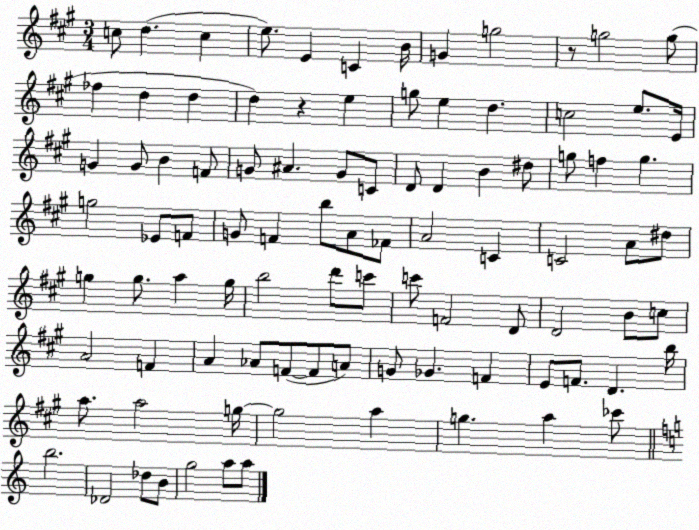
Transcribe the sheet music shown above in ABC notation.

X:1
T:
M:3/4
L:1/8
K:A
=c (d3 =c2 | e3/2) E2 =C2 B/2 | =G2 =g4 | z =g4 (=g |
_f2 d2 d2 | d2) z2 e2 | =g e2 d3 | =c4 e3/2 E/2 |
=G2 =G B2 =F | =G ^A3 =G =C | D D2 B2 ^d | =g =f2 =g3 |
=g4 _E =F | =G =F2 b A _F | A4 =C2 | =C4 A ^d |
=g2 =g3/2 a2 =g/2 | b4 d' =c' | =c' =F4 D | D4 B =c |
A4 =F2 | A2 _A (=F- =F =A) | =G _G3 =F2 | E =F3/2 D3 b/2 |
a3/2 a4 =g/2- | =g4 a2 | =g3 a2 _c' ||
K:C
b6 | _D4 _d B | g4 a a |]